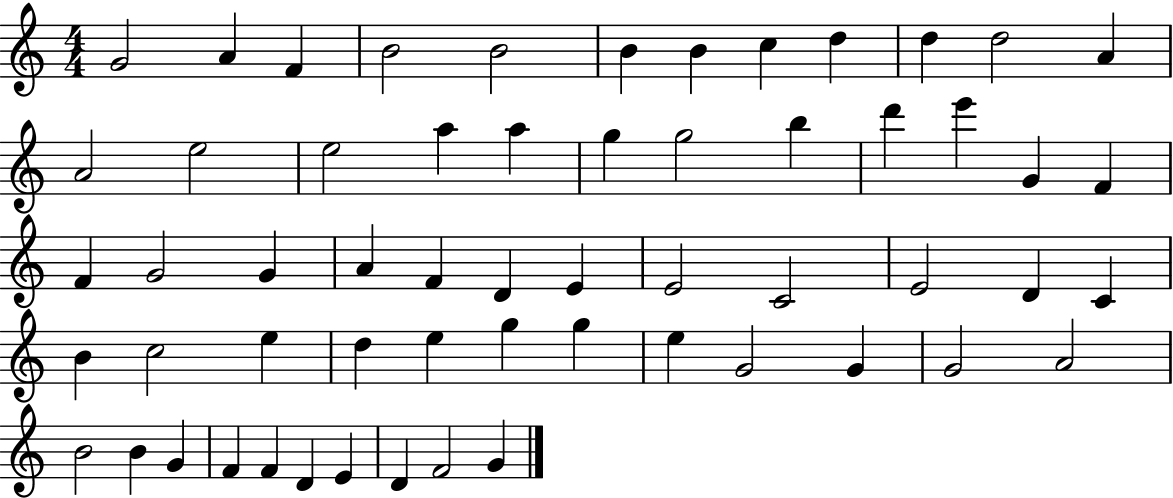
{
  \clef treble
  \numericTimeSignature
  \time 4/4
  \key c \major
  g'2 a'4 f'4 | b'2 b'2 | b'4 b'4 c''4 d''4 | d''4 d''2 a'4 | \break a'2 e''2 | e''2 a''4 a''4 | g''4 g''2 b''4 | d'''4 e'''4 g'4 f'4 | \break f'4 g'2 g'4 | a'4 f'4 d'4 e'4 | e'2 c'2 | e'2 d'4 c'4 | \break b'4 c''2 e''4 | d''4 e''4 g''4 g''4 | e''4 g'2 g'4 | g'2 a'2 | \break b'2 b'4 g'4 | f'4 f'4 d'4 e'4 | d'4 f'2 g'4 | \bar "|."
}